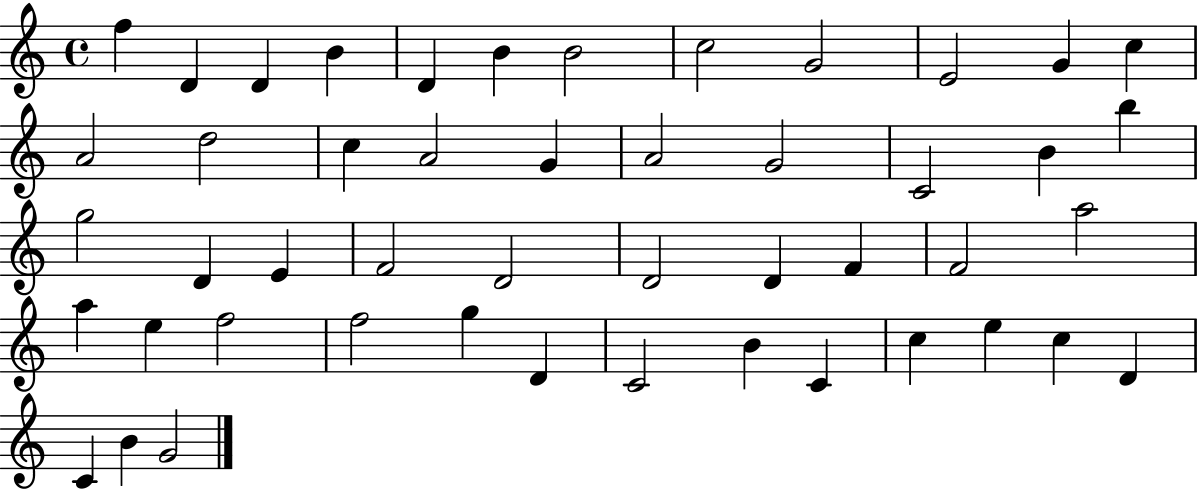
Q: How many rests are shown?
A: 0